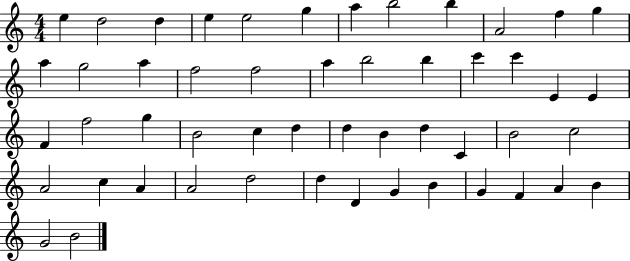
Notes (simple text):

E5/q D5/h D5/q E5/q E5/h G5/q A5/q B5/h B5/q A4/h F5/q G5/q A5/q G5/h A5/q F5/h F5/h A5/q B5/h B5/q C6/q C6/q E4/q E4/q F4/q F5/h G5/q B4/h C5/q D5/q D5/q B4/q D5/q C4/q B4/h C5/h A4/h C5/q A4/q A4/h D5/h D5/q D4/q G4/q B4/q G4/q F4/q A4/q B4/q G4/h B4/h